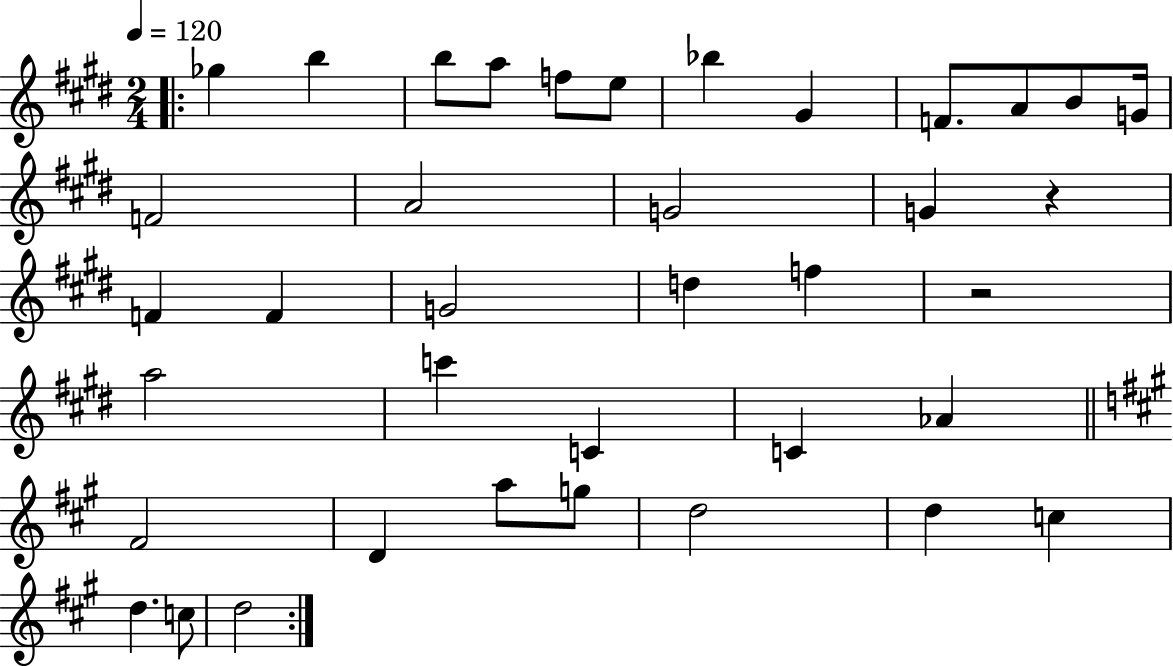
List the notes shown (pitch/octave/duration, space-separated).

Gb5/q B5/q B5/e A5/e F5/e E5/e Bb5/q G#4/q F4/e. A4/e B4/e G4/s F4/h A4/h G4/h G4/q R/q F4/q F4/q G4/h D5/q F5/q R/h A5/h C6/q C4/q C4/q Ab4/q F#4/h D4/q A5/e G5/e D5/h D5/q C5/q D5/q. C5/e D5/h